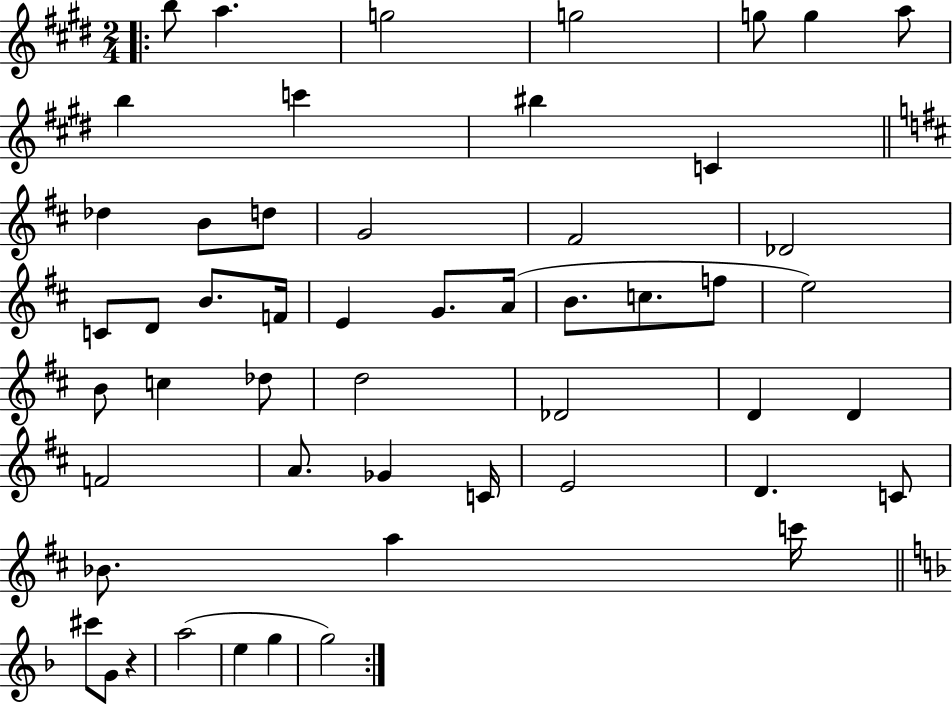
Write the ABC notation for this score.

X:1
T:
M:2/4
L:1/8
K:E
|: b a3 | =g4 | =g4 | =g =g2 a |
b2 =c'2 | ^b2 =C2 ||
K:D
_d2 B =d | G4 | F4 | _D4 |
=C D B3/2 =F/2 | E2 G3/2 (A/2 | B3/2 =c3/2 =f | e4) |
B =c2 _d | d4 | _D4 | D2 D2 |
=F4 | A3/2 _G2 =C/2 | E4 | D3 =C |
_B3/2 a2 =c'/2 ||
K:Dm
^c' G z2 | (a4 | e2 g2 | g4) :|